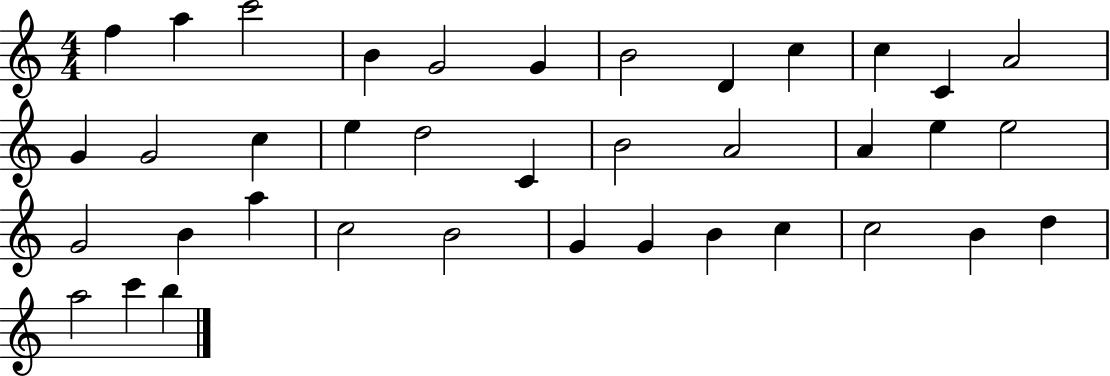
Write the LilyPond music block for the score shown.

{
  \clef treble
  \numericTimeSignature
  \time 4/4
  \key c \major
  f''4 a''4 c'''2 | b'4 g'2 g'4 | b'2 d'4 c''4 | c''4 c'4 a'2 | \break g'4 g'2 c''4 | e''4 d''2 c'4 | b'2 a'2 | a'4 e''4 e''2 | \break g'2 b'4 a''4 | c''2 b'2 | g'4 g'4 b'4 c''4 | c''2 b'4 d''4 | \break a''2 c'''4 b''4 | \bar "|."
}